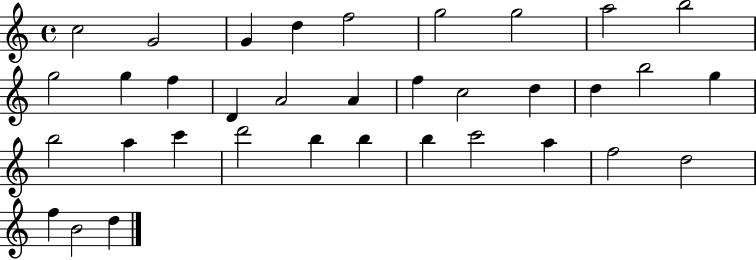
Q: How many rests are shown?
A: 0